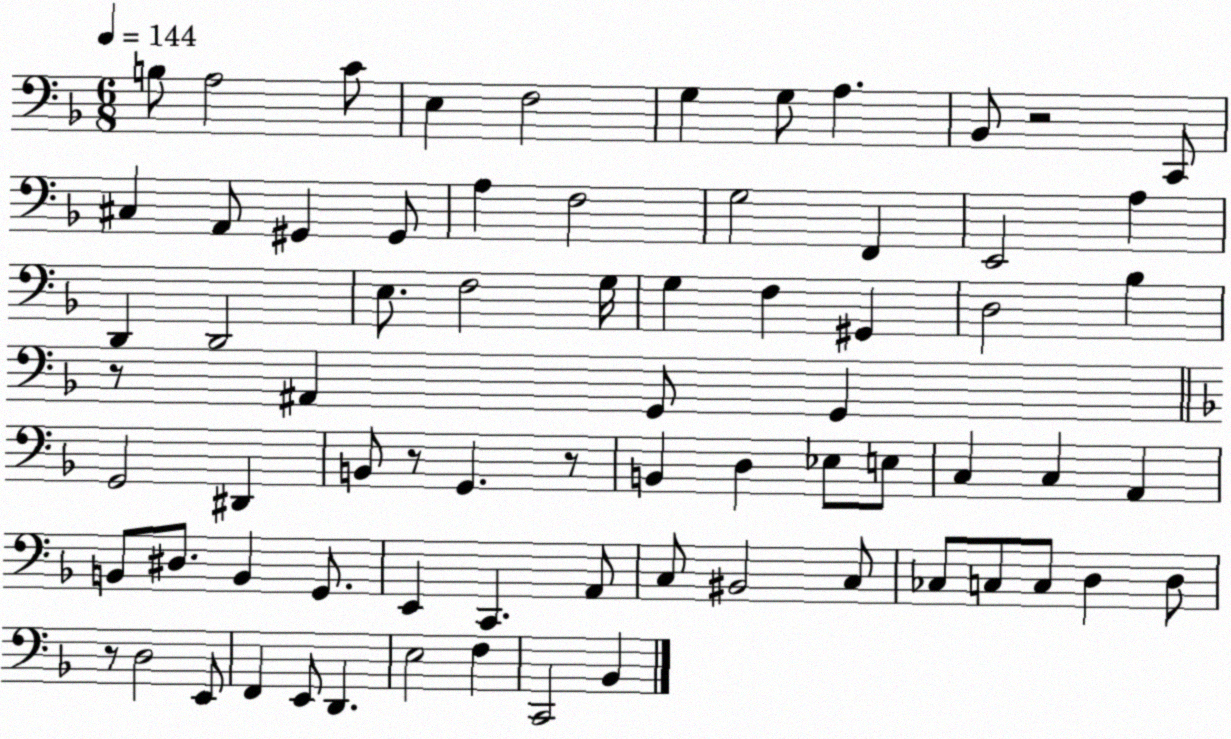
X:1
T:
M:6/8
L:1/8
Q:1/4=144
K:F clef=bass
=B, A,4 C | E,2 F,4 | G,2 G, A,3 | B,, z4 C,, |
^C,2 A,, ^G,,2 ^G,, | A,2 F,4 | G,4 F,,2 | E,,4 A,2 |
D,,2 D,,4 | E,3/2 F,4 G,/2 | G,2 F,2 ^G,,2 | D,4 B,2 |
z ^A,,2 G,, G,,2 ||
K:Dm clef=bass
G,,4 ^D,,2 | =B,, z G,,3 z | =B,,2 D,2 _E, =E, | C,2 C,2 A,,2 |
=B,, ^D,3/2 =B,,2 G,,3/2 | E,,2 C,,3 A,, | C, ^B,,4 C, | _C, =C, =C, D,2 D, |
z D,4 E,, | F,,2 E,, D,,3 | E,4 F,2 | C,,4 B,,2 |]